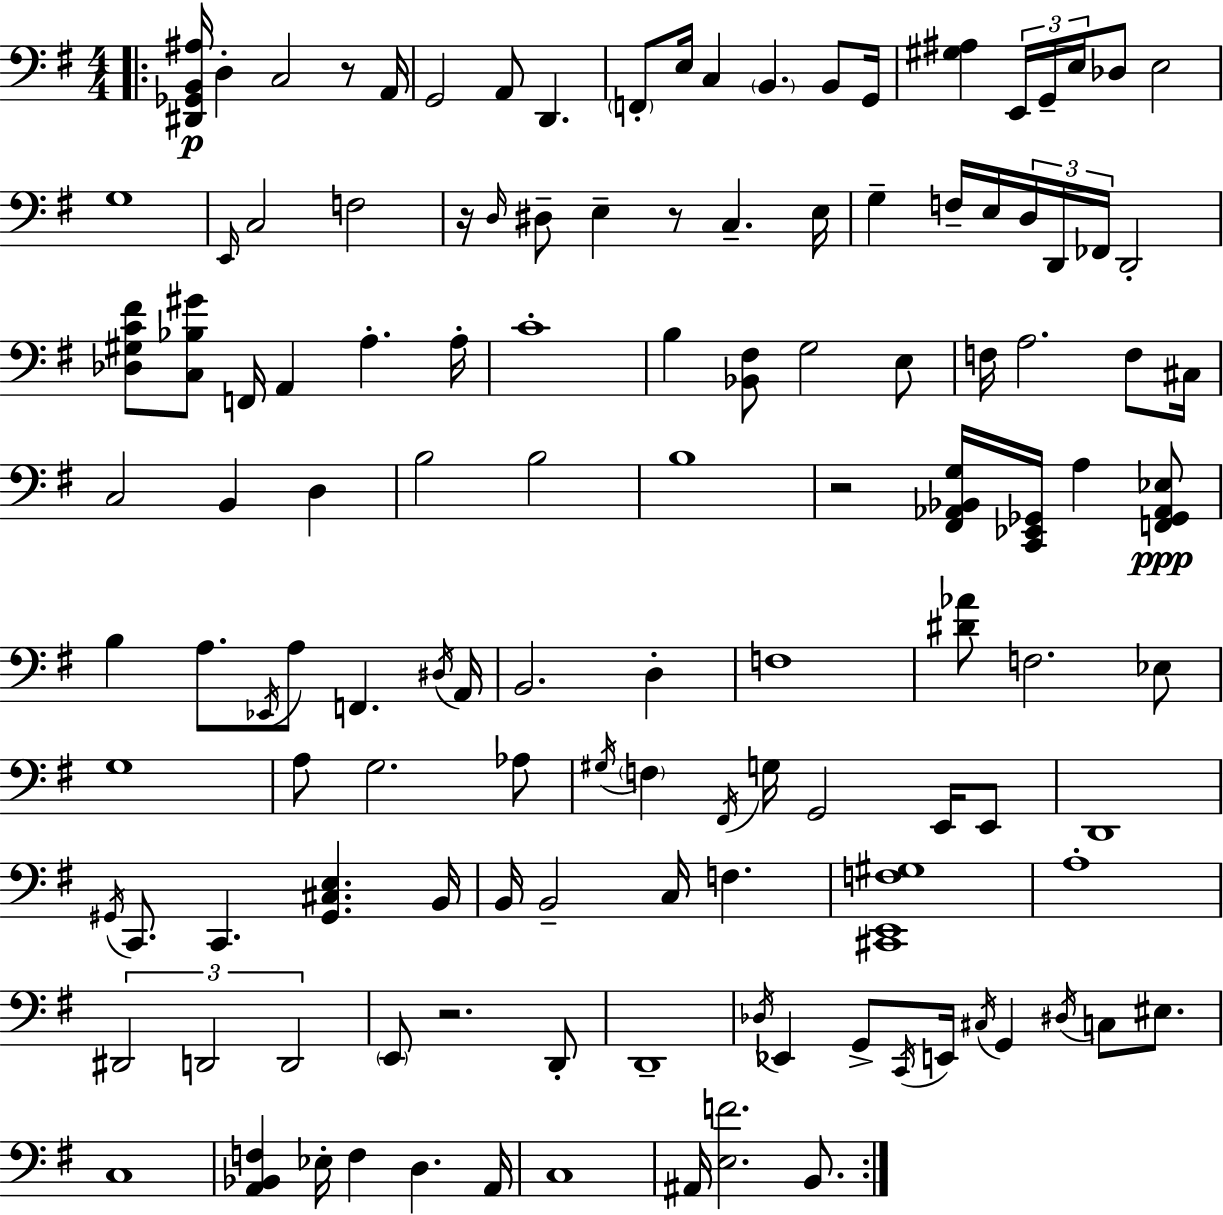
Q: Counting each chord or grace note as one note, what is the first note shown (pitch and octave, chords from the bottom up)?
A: [D#2,Gb2,B2,A#3]